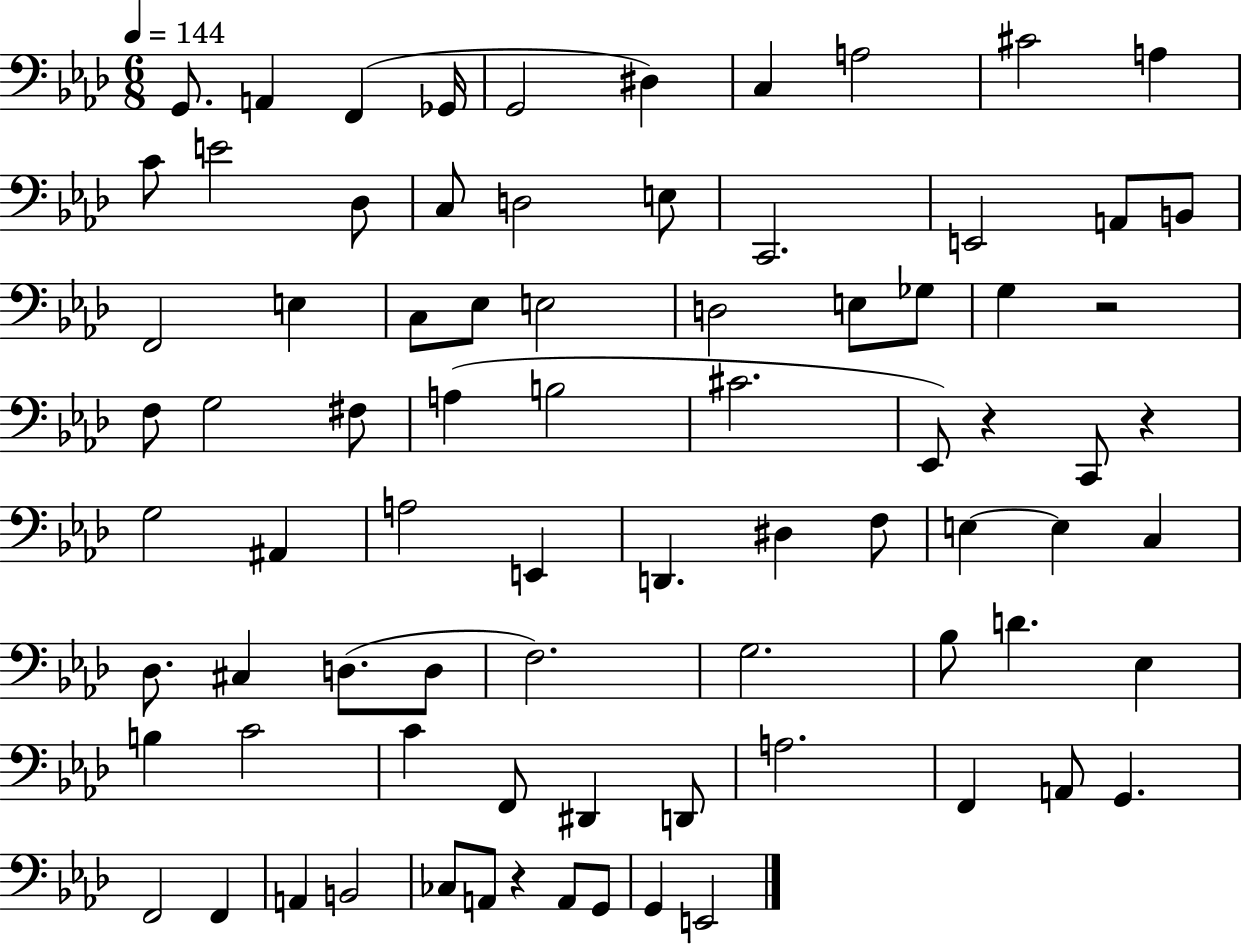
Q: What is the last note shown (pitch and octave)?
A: E2